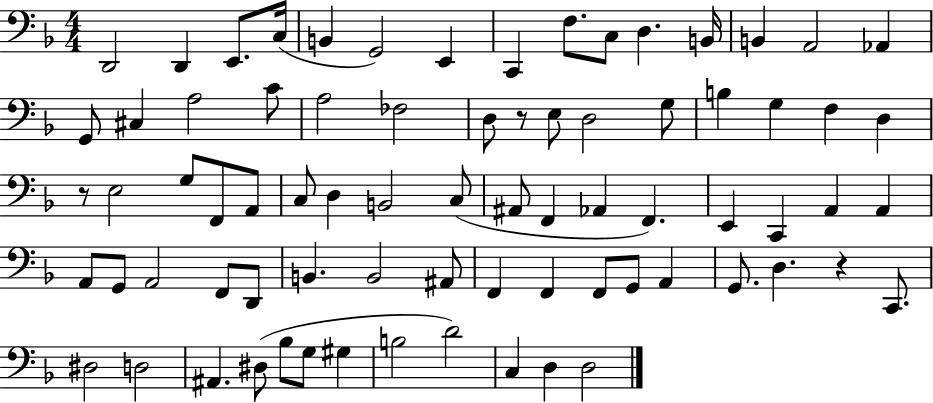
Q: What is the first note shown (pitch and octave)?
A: D2